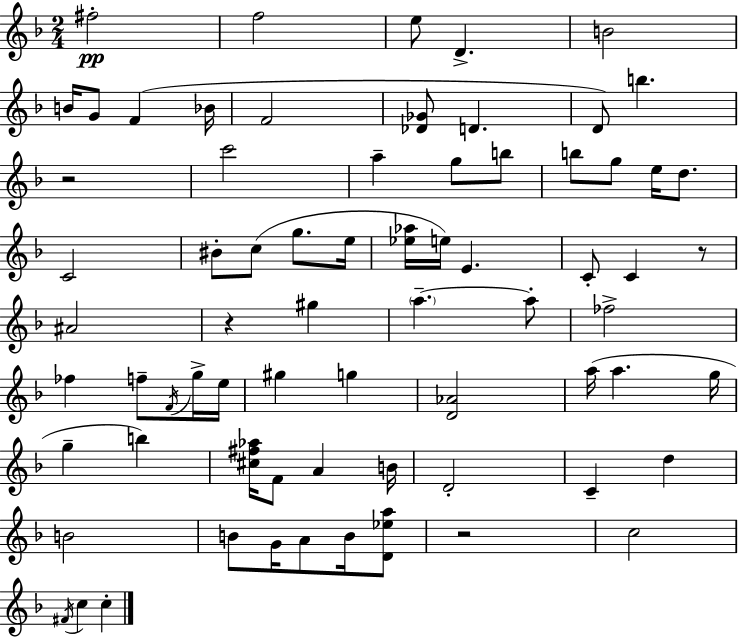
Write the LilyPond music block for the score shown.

{
  \clef treble
  \numericTimeSignature
  \time 2/4
  \key d \minor
  fis''2-.\pp | f''2 | e''8 d'4.-> | b'2 | \break b'16 g'8 f'4( bes'16 | f'2 | <des' ges'>8 d'4. | d'8) b''4. | \break r2 | c'''2 | a''4-- g''8 b''8 | b''8 g''8 e''16 d''8. | \break c'2 | bis'8-. c''8( g''8. e''16 | <ees'' aes''>16 e''16) e'4. | c'8-. c'4 r8 | \break ais'2 | r4 gis''4 | \parenthesize a''4.--~ a''8-. | fes''2-> | \break fes''4 f''8-- \acciaccatura { f'16 } g''16-> e''16 | gis''4 g''4 | <d' aes'>2 | a''16( a''4. g''16 | \break g''4-- b''4) | <cis'' fis'' aes''>16 f'8 a'4 b'16 | d'2-. | c'4-- d''4 | \break b'2 | b'8 g'16 a'8 b'16 <d' ees'' a''>8 | r2 | c''2 | \break \acciaccatura { fis'16 } c''4 c''4-. | \bar "|."
}